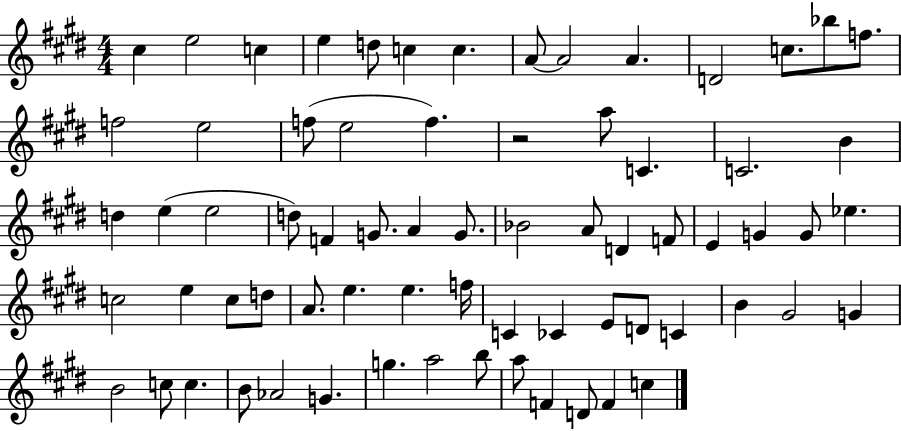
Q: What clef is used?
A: treble